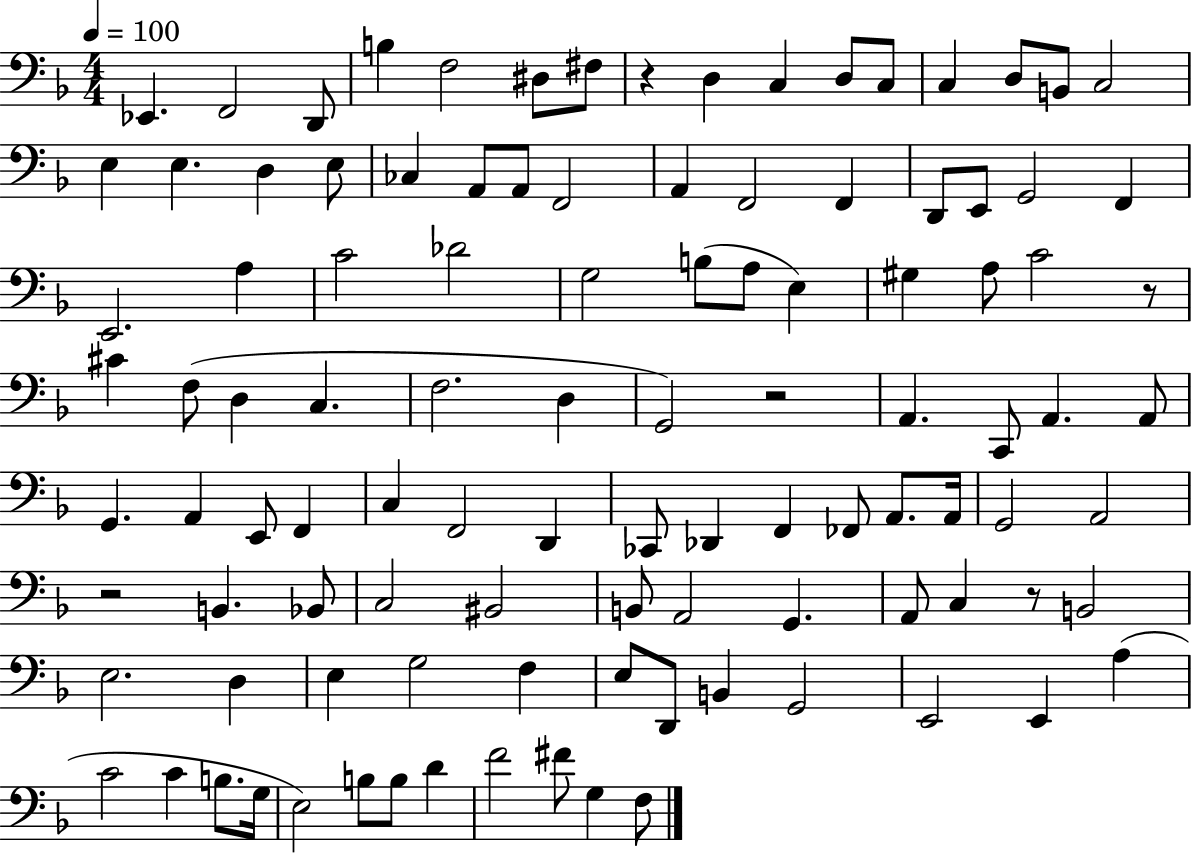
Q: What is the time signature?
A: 4/4